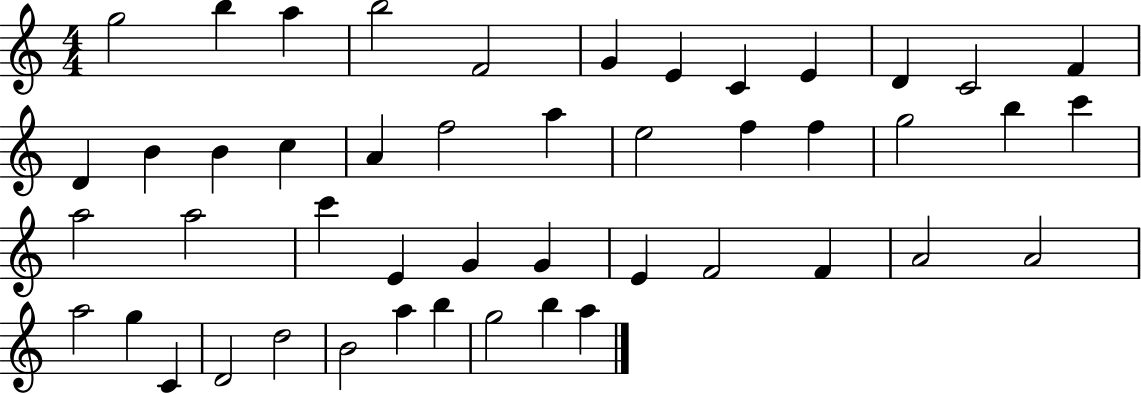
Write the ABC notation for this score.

X:1
T:
M:4/4
L:1/8
K:C
g4 b2 a2 | b4 F4 | G2 E2 C2 E2 | D2 C4 F2 |
D2 B2 B2 c2 | A2 f4 a2 | e4 f2 f2 | g4 b2 c'2 |
a4 a4 | c'2 E2 G2 G2 | E2 F4 F2 | A4 A4 |
a4 g2 C2 | D4 d4 | B4 a2 b2 | g4 b2 a2 |]